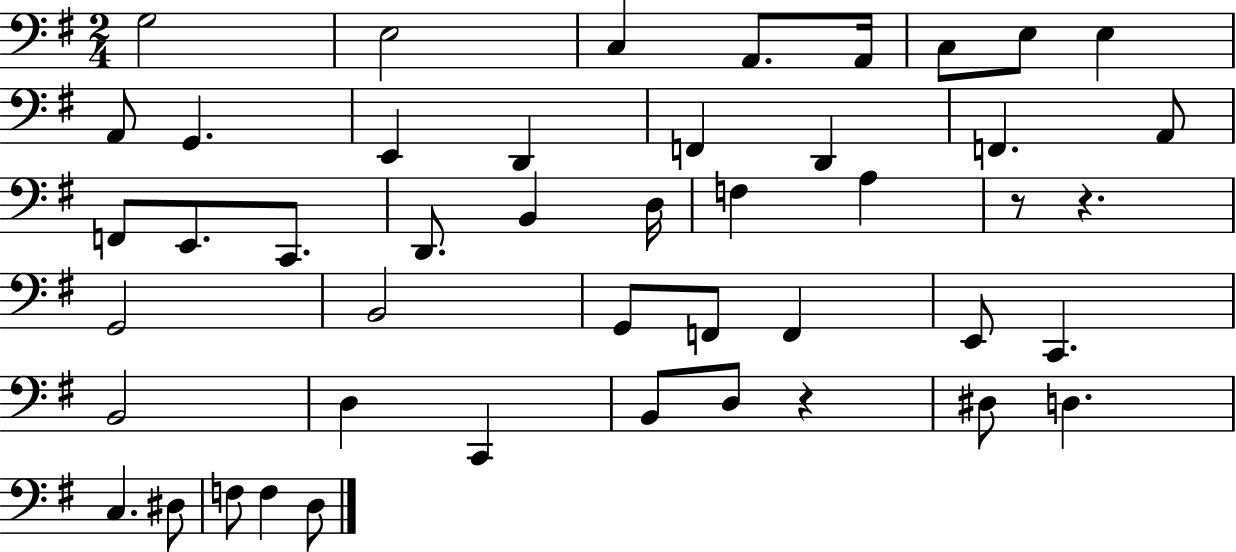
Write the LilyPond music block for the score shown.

{
  \clef bass
  \numericTimeSignature
  \time 2/4
  \key g \major
  g2 | e2 | c4 a,8. a,16 | c8 e8 e4 | \break a,8 g,4. | e,4 d,4 | f,4 d,4 | f,4. a,8 | \break f,8 e,8. c,8. | d,8. b,4 d16 | f4 a4 | r8 r4. | \break g,2 | b,2 | g,8 f,8 f,4 | e,8 c,4. | \break b,2 | d4 c,4 | b,8 d8 r4 | dis8 d4. | \break c4. dis8 | f8 f4 d8 | \bar "|."
}